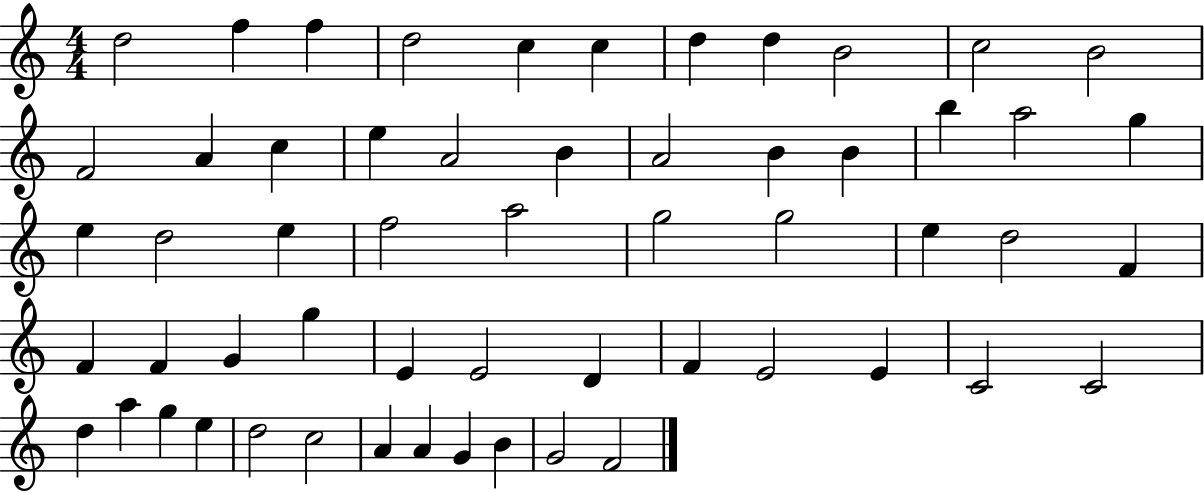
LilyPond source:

{
  \clef treble
  \numericTimeSignature
  \time 4/4
  \key c \major
  d''2 f''4 f''4 | d''2 c''4 c''4 | d''4 d''4 b'2 | c''2 b'2 | \break f'2 a'4 c''4 | e''4 a'2 b'4 | a'2 b'4 b'4 | b''4 a''2 g''4 | \break e''4 d''2 e''4 | f''2 a''2 | g''2 g''2 | e''4 d''2 f'4 | \break f'4 f'4 g'4 g''4 | e'4 e'2 d'4 | f'4 e'2 e'4 | c'2 c'2 | \break d''4 a''4 g''4 e''4 | d''2 c''2 | a'4 a'4 g'4 b'4 | g'2 f'2 | \break \bar "|."
}